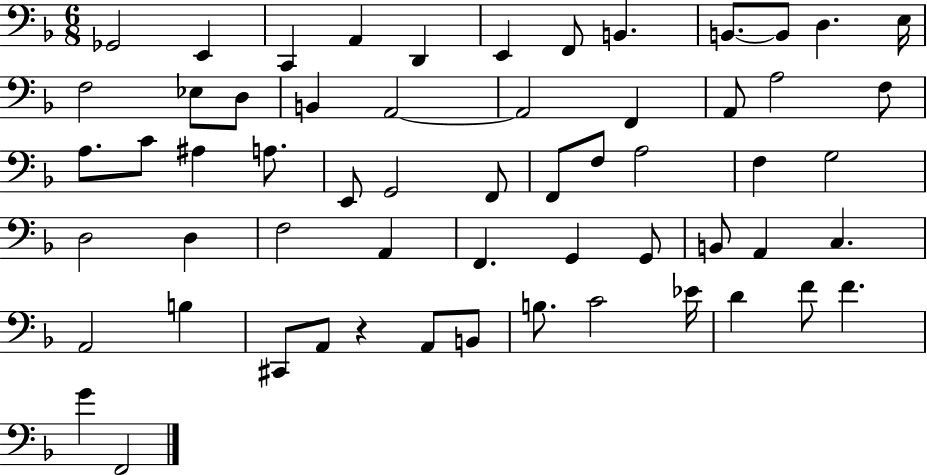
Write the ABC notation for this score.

X:1
T:
M:6/8
L:1/8
K:F clef=bass
_G,,4 E,,2 | C,,2 A,,2 D,,2 | E,,2 F,, =B,,3 | =B,,3/2- =B,, D,3 E,/2 |
F,4 _E, D, | =B,,2 A,,4- | A,,4 F,,2 | A,, A,4 F, |
A,3/2 C ^A,2 =A,3/2 | E,, G,,4 F,, | F,, F, A,4 | F,2 G,4 |
D,4 D,2 | F,4 A,,2 | F,,3 G,,2 G,, | =B,, A,,2 C,3 |
A,,4 =B,2 | ^C,, A,, z2 A,, =B,, | =B,3/2 C4 _E/2 | D2 F F3 |
G2 F,,4 |]